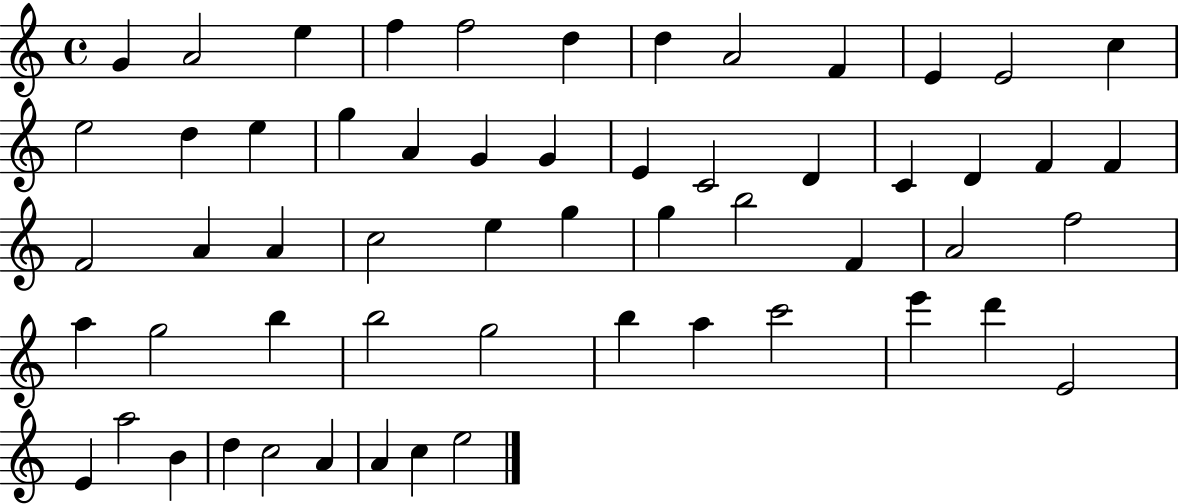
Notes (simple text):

G4/q A4/h E5/q F5/q F5/h D5/q D5/q A4/h F4/q E4/q E4/h C5/q E5/h D5/q E5/q G5/q A4/q G4/q G4/q E4/q C4/h D4/q C4/q D4/q F4/q F4/q F4/h A4/q A4/q C5/h E5/q G5/q G5/q B5/h F4/q A4/h F5/h A5/q G5/h B5/q B5/h G5/h B5/q A5/q C6/h E6/q D6/q E4/h E4/q A5/h B4/q D5/q C5/h A4/q A4/q C5/q E5/h